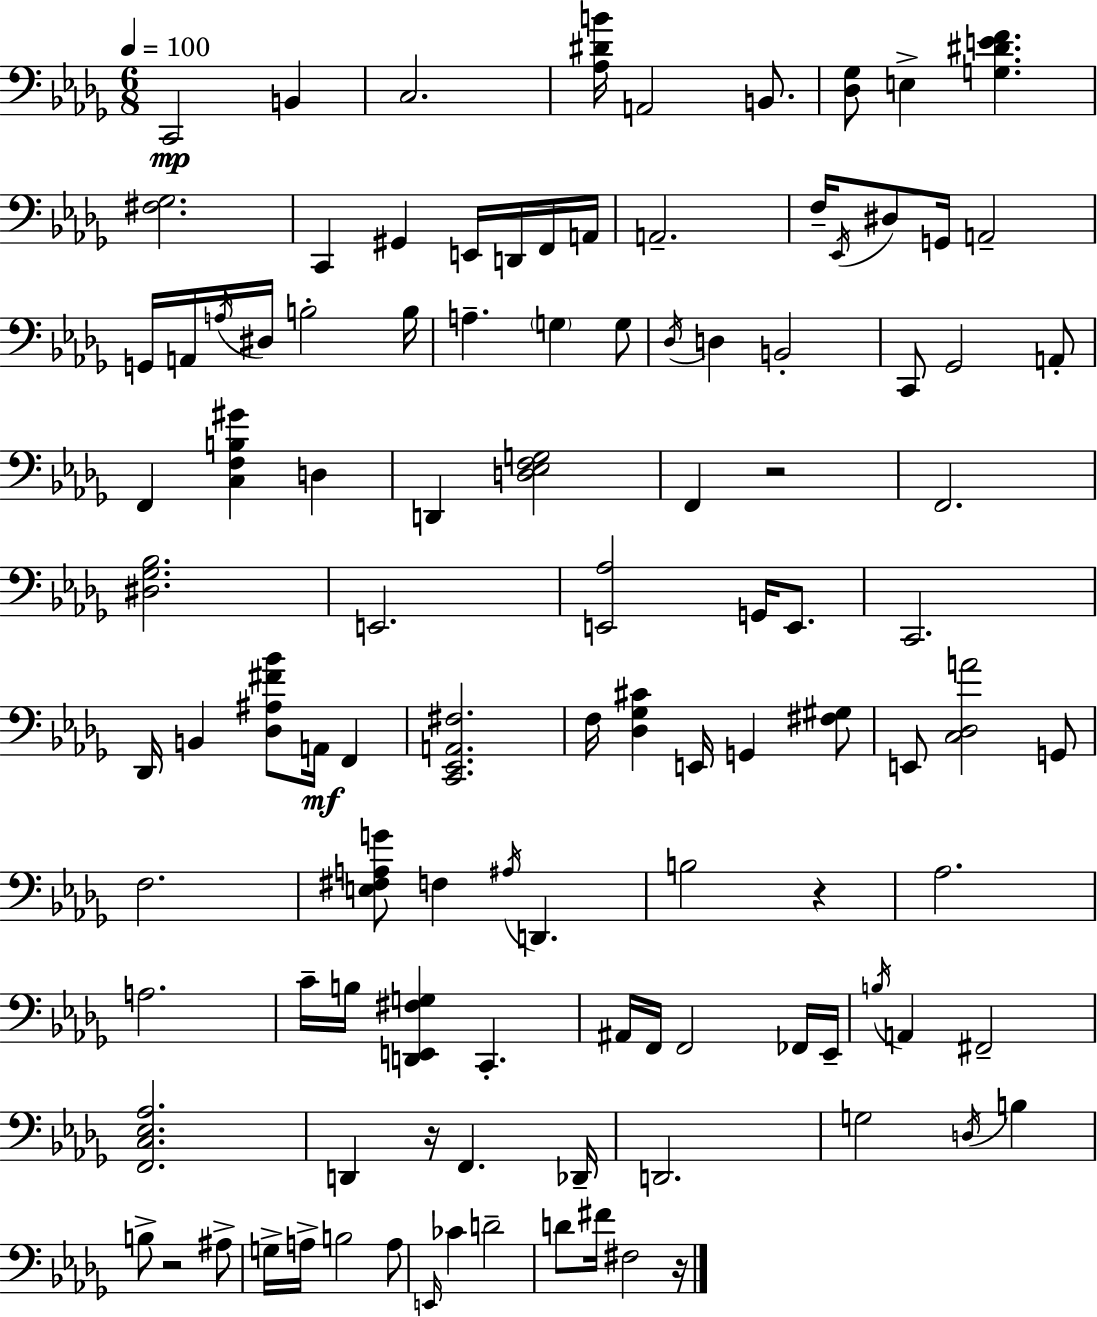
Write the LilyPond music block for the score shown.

{
  \clef bass
  \numericTimeSignature
  \time 6/8
  \key bes \minor
  \tempo 4 = 100
  c,2\mp b,4 | c2. | <aes dis' b'>16 a,2 b,8. | <des ges>8 e4-> <g dis' e' f'>4. | \break <fis ges>2. | c,4 gis,4 e,16 d,16 f,16 a,16 | a,2.-- | f16-- \acciaccatura { ees,16 } dis8 g,16 a,2-- | \break g,16 a,16 \acciaccatura { a16 } dis16 b2-. b16 | a4.-- \parenthesize g4 g8 | \acciaccatura { des16 } d4 b,2-. | c,8 ges,2 a,8-. | \break f,4 <c f b gis'>4 d4 | d,4 <d ees f g>2 | f,4 r2 | f,2. | \break <dis ges bes>2. | e,2. | <e, aes>2 g,16 e,8. | c,2. | \break des,16 b,4 <des ais fis' bes'>8 a,16\mf f,4 | <c, ees, a, fis>2. | f16 <des ges cis'>4 e,16 g,4 <fis gis>8 | e,8 <c des a'>2 g,8 | \break f2. | <e fis a g'>8 f4 \acciaccatura { ais16 } d,4. | b2 r4 | aes2. | \break a2. | c'16-- b16 <d, e, fis g>4 c,4.-. | ais,16 f,16 f,2 fes,16 ees,16-- | \acciaccatura { b16 } a,4 fis,2-- | \break <f, c ees aes>2. | d,4 r16 f,4. des,16-- | d,2. | g2 \acciaccatura { d16 } b4 | \break b8-> r2 ais8-> | g16-> a16-> b2 a8 | \grace { e,16 } ces'4 d'2-- | d'8 fis'16 fis2 r16 | \break \bar "|."
}